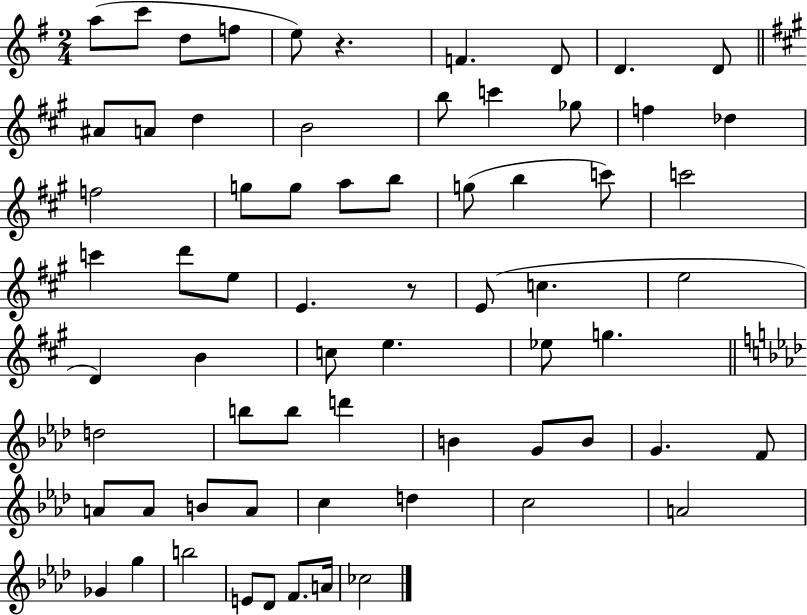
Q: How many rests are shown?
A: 2